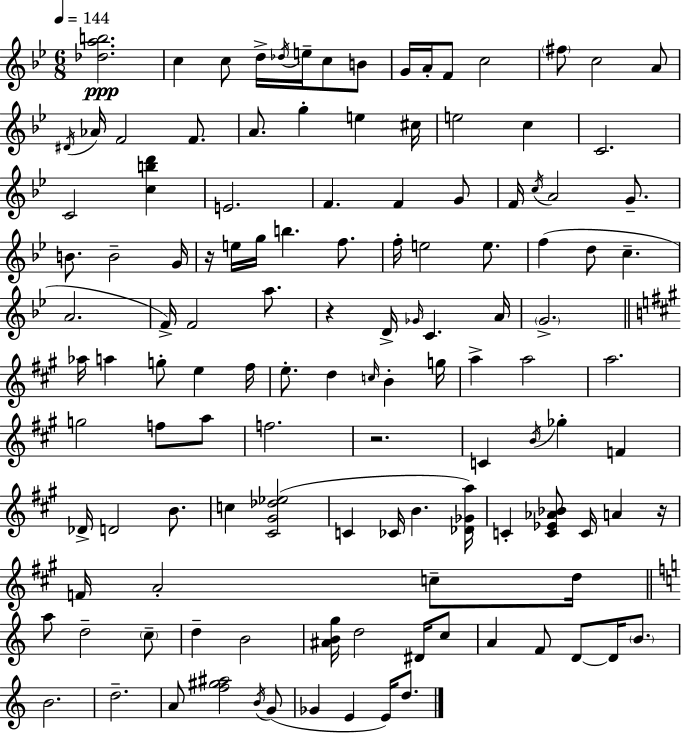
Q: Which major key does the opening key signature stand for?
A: Bb major